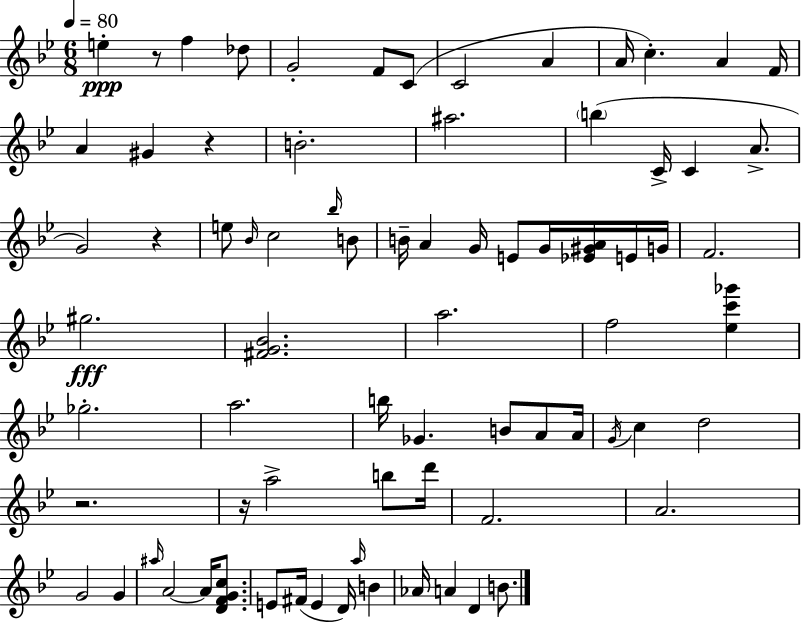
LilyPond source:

{
  \clef treble
  \numericTimeSignature
  \time 6/8
  \key g \minor
  \tempo 4 = 80
  e''4-.\ppp r8 f''4 des''8 | g'2-. f'8 c'8( | c'2 a'4 | a'16 c''4.-.) a'4 f'16 | \break a'4 gis'4 r4 | b'2.-. | ais''2. | \parenthesize b''4( c'16-> c'4 a'8.-> | \break g'2) r4 | e''8 \grace { bes'16 } c''2 \grace { bes''16 } b'8 | b'16-- a'4 g'16 e'8 g'16 <ees' gis' a'>16 e'16 g'16 | f'2. | \break gis''2.\fff | <fis' g' bes'>2. | a''2. | f''2 <ees'' c''' ges'''>4 | \break ges''2.-. | a''2. | b''16 ges'4. b'8 a'8 a'16 | \acciaccatura { g'16 } c''4 d''2 | \break r2. | r16 a''2-> b''8 d'''16 | f'2. | a'2. | \break g'2 g'4 | \grace { ais''16 } a'2~ a'16 <d' f' g' c''>8. | e'8 fis'16( e'4 d'16) \grace { a''16 } b'4 | aes'16 a'4 d'4 b'8. | \break \bar "|."
}